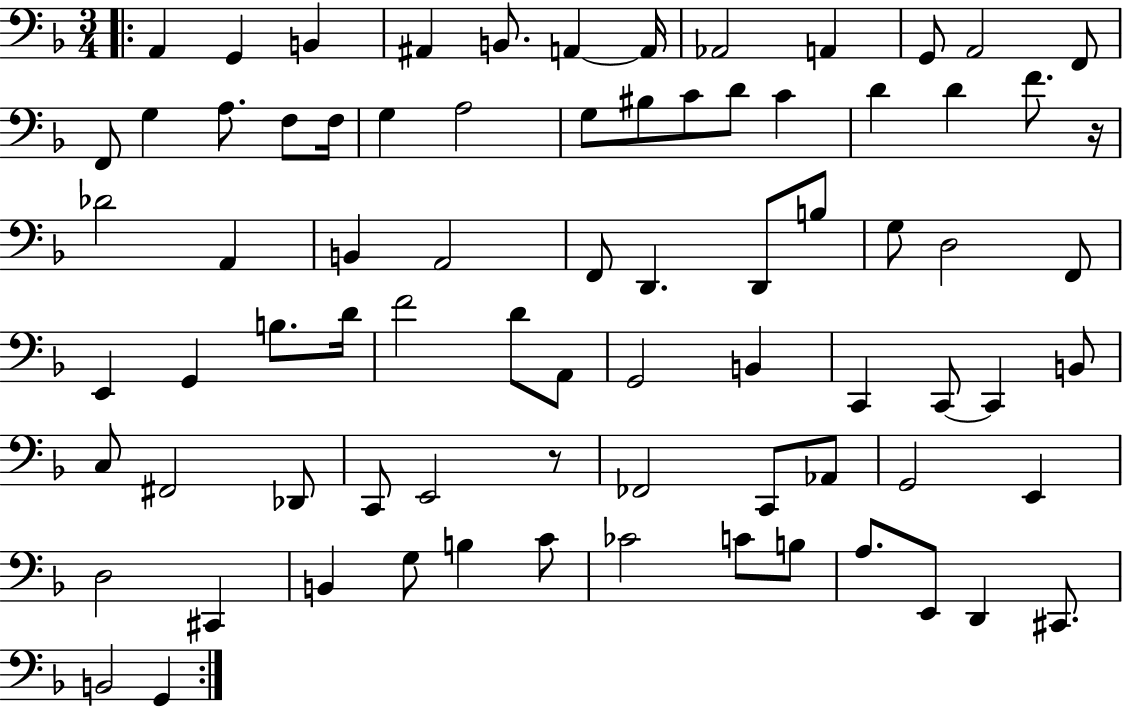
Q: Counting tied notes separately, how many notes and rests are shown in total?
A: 78